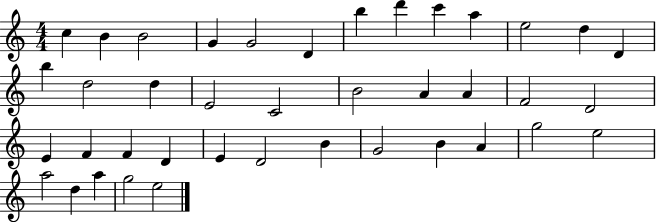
C5/q B4/q B4/h G4/q G4/h D4/q B5/q D6/q C6/q A5/q E5/h D5/q D4/q B5/q D5/h D5/q E4/h C4/h B4/h A4/q A4/q F4/h D4/h E4/q F4/q F4/q D4/q E4/q D4/h B4/q G4/h B4/q A4/q G5/h E5/h A5/h D5/q A5/q G5/h E5/h